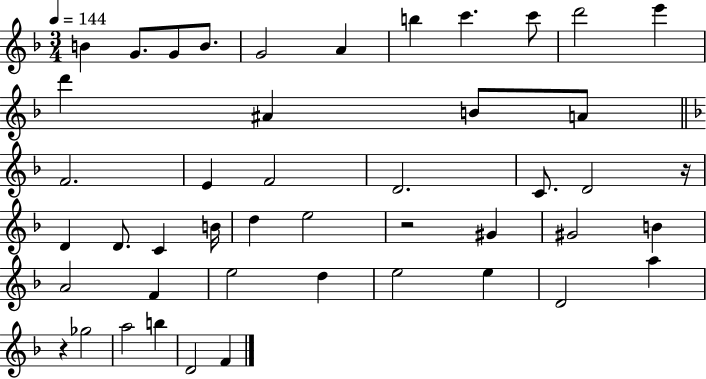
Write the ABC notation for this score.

X:1
T:
M:3/4
L:1/8
Q:1/4=144
K:F
=B2 G3/2 G =B3/2 | G4 A2 | =b2 c'3 c' | d'4 e'2 |
d'2 ^A2 =B =A ||
K:F
F6 | E2 F4 | D6 | C3/2 D4 z/2 |
D2 D3/2 C2 =B/2 | d2 e4 | z4 ^G2 | ^G4 =B2 |
A4 F2 | e4 d2 | e4 e2 | D4 a2 |
z2 _g4 | a4 =b2 | D4 F2 |]